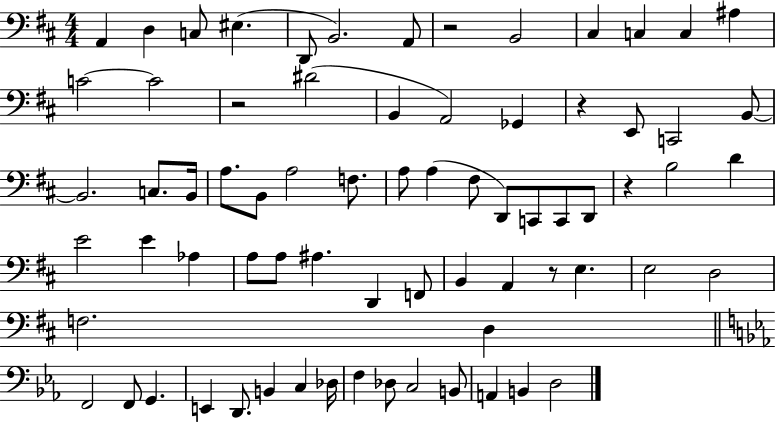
{
  \clef bass
  \numericTimeSignature
  \time 4/4
  \key d \major
  a,4 d4 c8 eis4.( | d,8 b,2.) a,8 | r2 b,2 | cis4 c4 c4 ais4 | \break c'2~ c'2 | r2 dis'2( | b,4 a,2) ges,4 | r4 e,8 c,2 b,8~ | \break b,2. c8. b,16 | a8. b,8 a2 f8. | a8 a4( fis8 d,8) c,8 c,8 d,8 | r4 b2 d'4 | \break e'2 e'4 aes4 | a8 a8 ais4. d,4 f,8 | b,4 a,4 r8 e4. | e2 d2 | \break f2. d4 | \bar "||" \break \key ees \major f,2 f,8 g,4. | e,4 d,8. b,4 c4 des16 | f4 des8 c2 b,8 | a,4 b,4 d2 | \break \bar "|."
}